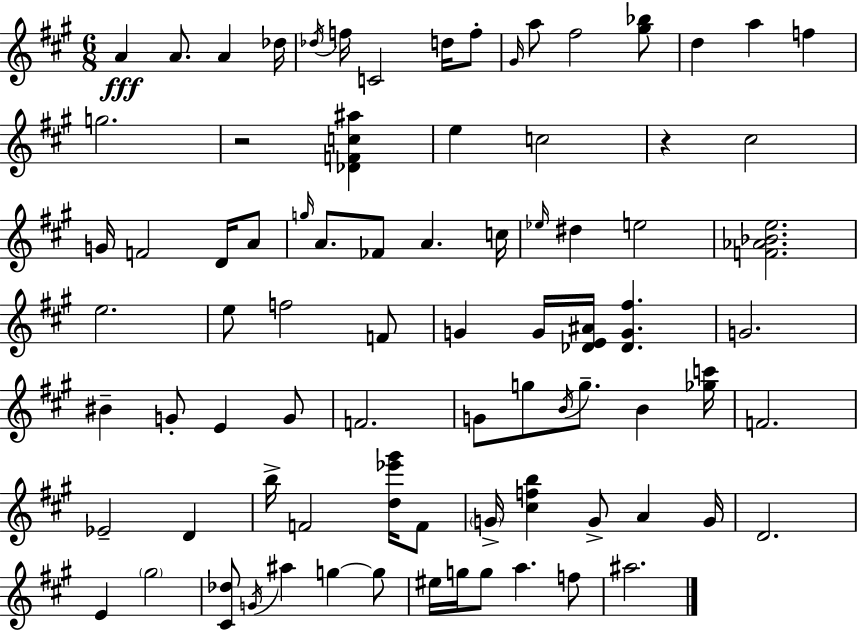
A4/q A4/e. A4/q Db5/s {Db5/s} F5/s C4/h D5/s F5/e {G#4/s} A5/e F#5/h [G#5,Bb5]/e D5/q A5/q F5/q G5/h. R/h [Db4,F4,C5,A#5]/q E5/q C5/h R/q C#5/h G4/s F4/h D4/s A4/e {G5/s} A4/e. Fb4/e A4/q. C5/s {Eb5/s} D#5/q E5/h [F4,Ab4,Bb4,E5]/h. E5/h. E5/e F5/h F4/e G4/q G4/s [Db4,E4,A#4]/s [Db4,G4,F#5]/q. G4/h. B#4/q G4/e E4/q G4/e F4/h. G4/e G5/e {B4/s} G5/e. B4/q [Gb5,C6]/s F4/h. Eb4/h D4/q B5/s F4/h [D5,Eb6,G#6]/s F4/e G4/s [C#5,F5,B5]/q G4/e A4/q G4/s D4/h. E4/q G#5/h [C#4,Db5]/e {G4/s} A#5/q G5/q G5/e E#5/s G5/s G5/e A5/q. F5/e A#5/h.